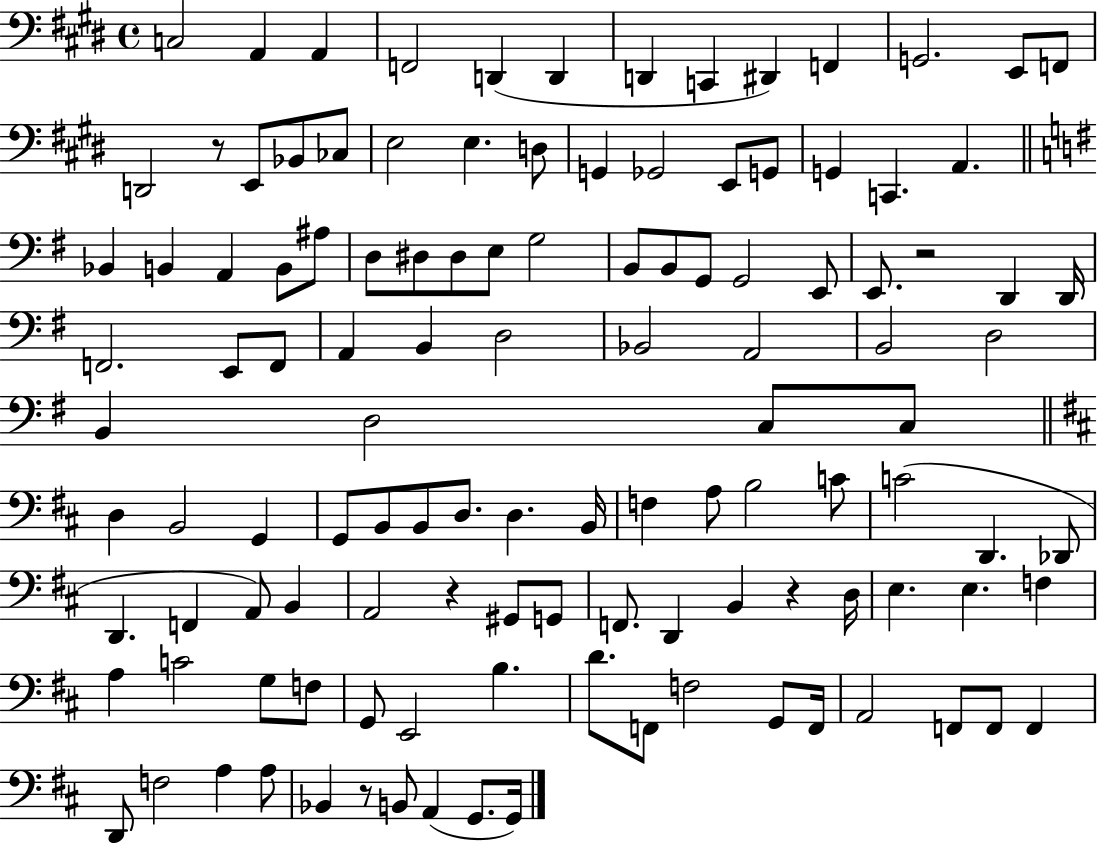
X:1
T:
M:C
L:1/8
K:E clef=bass
=C,4 A,,2 A,,2 | =F,,4 (=D,,2 =D,,2 | =D,,2 =C,,2 ^D,,2) =F,,2 | =G,,6 E,, =F,, |
=D,,4 z E,, _B,, _C, | E,4 E,3 =D, | =G,,2 _G,,4 E,, =G,, | =G,,2 =C,,3 A,,3 ||
K:G clef=bass
_B,,2 =B,,2 A,,2 =B,, ^A, | D, ^D, ^D, E, G,4 | B,, B,, G,, G,,4 E,, | E,,3/2 z4 D,,2 D,,/2 |
=F,,6 E,, =F,, | A,,2 B,,2 D,4 | _B,,4 A,,4 | B,,4 D,4 |
B,,2 D,4 C, C, ||
K:Bm clef=bass
D,2 B,,4 G,,2 | G,, B,, B,, D,3/2 D,3 B,,/2 | =F,2 A, B,4 =C | (=C4 D,,3 _D,, |
D,,3 =F,,2 A,,) B,,2 | A,,4 z2 ^G,, =G,, | =F,,3/2 D,,2 B,,2 z2 D,/2 | E,3 E,3 =F,2 |
A,2 =C4 G, =F, | G,, E,,4 B,3 | D3/2 =F,, =F,4 G,, =F,,/2 | A,,4 =F,, =F,, =F,,2 |
D,, =F,4 A,2 A, | _B,,2 z =B,, (A,,2 G,,3/2 G,,/2) |]